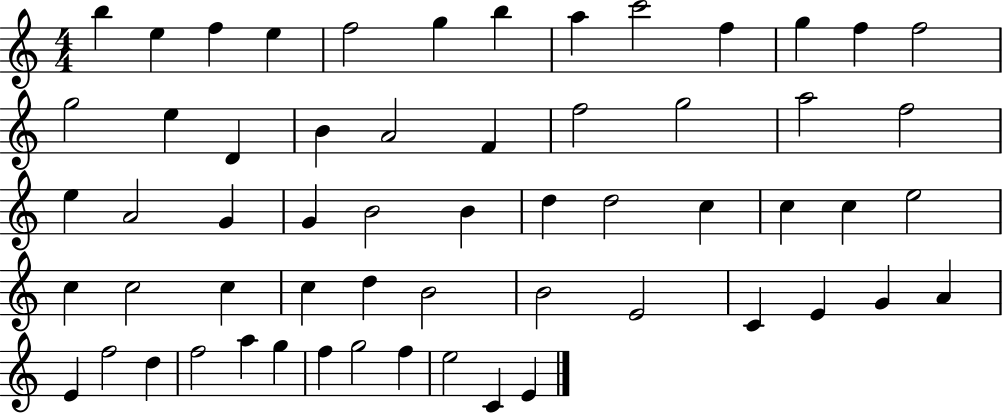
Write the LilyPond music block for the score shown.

{
  \clef treble
  \numericTimeSignature
  \time 4/4
  \key c \major
  b''4 e''4 f''4 e''4 | f''2 g''4 b''4 | a''4 c'''2 f''4 | g''4 f''4 f''2 | \break g''2 e''4 d'4 | b'4 a'2 f'4 | f''2 g''2 | a''2 f''2 | \break e''4 a'2 g'4 | g'4 b'2 b'4 | d''4 d''2 c''4 | c''4 c''4 e''2 | \break c''4 c''2 c''4 | c''4 d''4 b'2 | b'2 e'2 | c'4 e'4 g'4 a'4 | \break e'4 f''2 d''4 | f''2 a''4 g''4 | f''4 g''2 f''4 | e''2 c'4 e'4 | \break \bar "|."
}